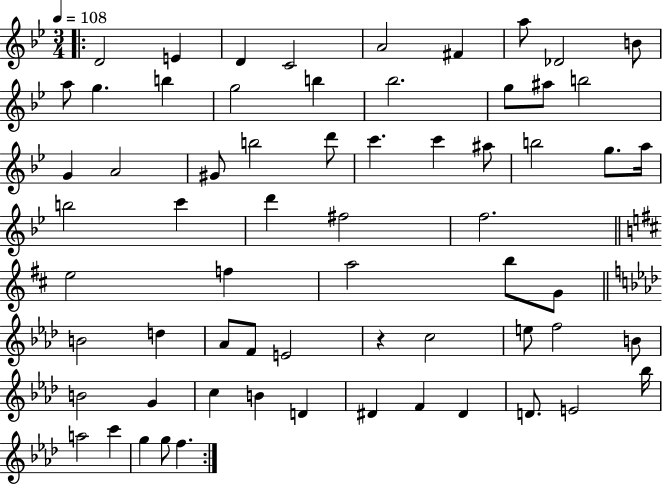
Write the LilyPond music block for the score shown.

{
  \clef treble
  \numericTimeSignature
  \time 3/4
  \key bes \major
  \tempo 4 = 108
  \repeat volta 2 { \bar ".|:" d'2 e'4 | d'4 c'2 | a'2 fis'4 | a''8 des'2 b'8 | \break a''8 g''4. b''4 | g''2 b''4 | bes''2. | g''8 ais''8 b''2 | \break g'4 a'2 | gis'8 b''2 d'''8 | c'''4. c'''4 ais''8 | b''2 g''8. a''16 | \break b''2 c'''4 | d'''4 fis''2 | f''2. | \bar "||" \break \key d \major e''2 f''4 | a''2 b''8 g'8 | \bar "||" \break \key aes \major b'2 d''4 | aes'8 f'8 e'2 | r4 c''2 | e''8 f''2 b'8 | \break b'2 g'4 | c''4 b'4 d'4 | dis'4 f'4 dis'4 | d'8. e'2 bes''16 | \break a''2 c'''4 | g''4 g''8 f''4. | }
}